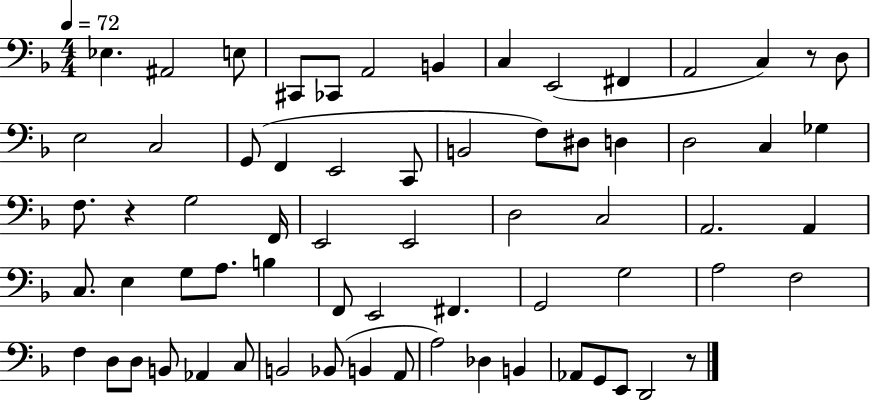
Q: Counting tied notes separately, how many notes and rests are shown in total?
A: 67